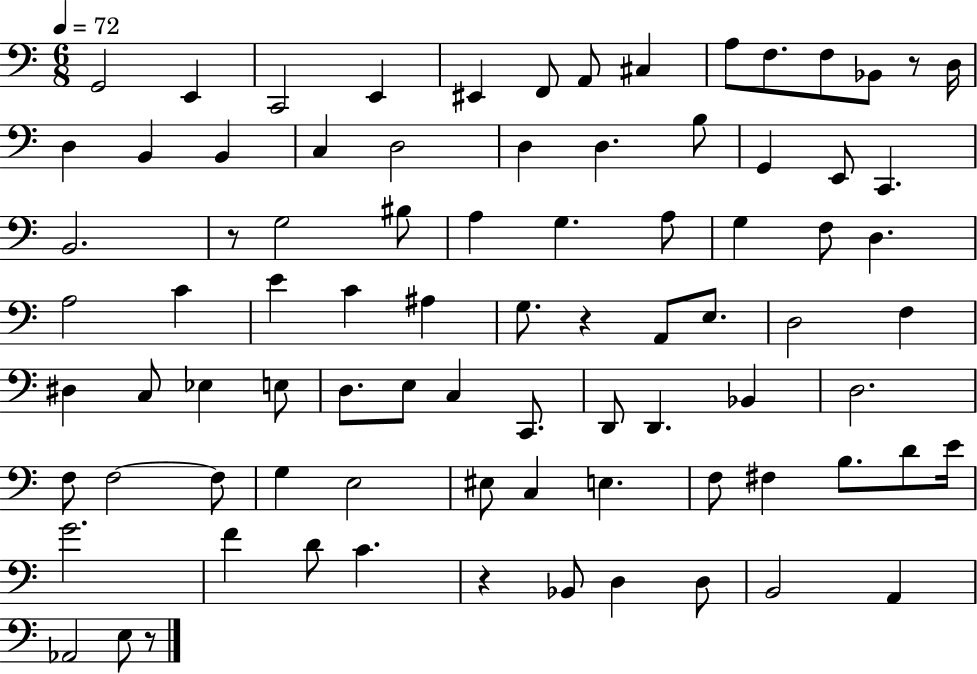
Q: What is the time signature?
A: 6/8